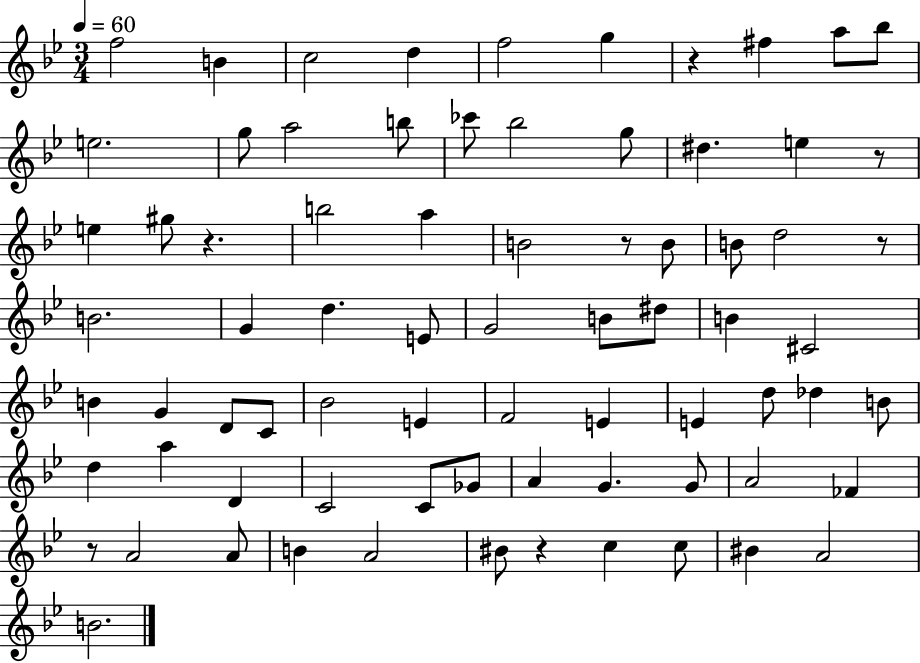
F5/h B4/q C5/h D5/q F5/h G5/q R/q F#5/q A5/e Bb5/e E5/h. G5/e A5/h B5/e Cb6/e Bb5/h G5/e D#5/q. E5/q R/e E5/q G#5/e R/q. B5/h A5/q B4/h R/e B4/e B4/e D5/h R/e B4/h. G4/q D5/q. E4/e G4/h B4/e D#5/e B4/q C#4/h B4/q G4/q D4/e C4/e Bb4/h E4/q F4/h E4/q E4/q D5/e Db5/q B4/e D5/q A5/q D4/q C4/h C4/e Gb4/e A4/q G4/q. G4/e A4/h Fb4/q R/e A4/h A4/e B4/q A4/h B#4/e R/q C5/q C5/e B#4/q A4/h B4/h.